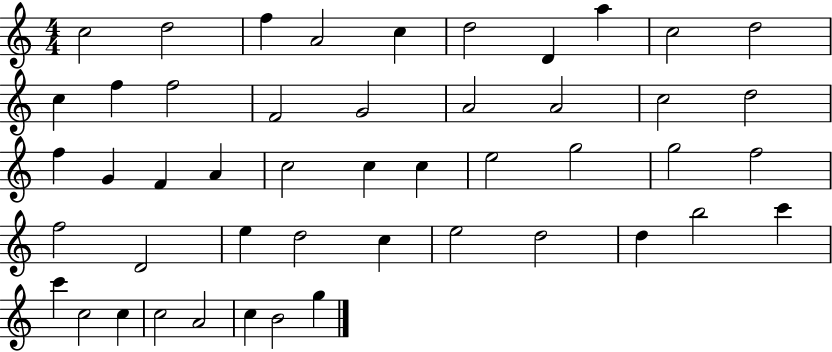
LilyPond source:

{
  \clef treble
  \numericTimeSignature
  \time 4/4
  \key c \major
  c''2 d''2 | f''4 a'2 c''4 | d''2 d'4 a''4 | c''2 d''2 | \break c''4 f''4 f''2 | f'2 g'2 | a'2 a'2 | c''2 d''2 | \break f''4 g'4 f'4 a'4 | c''2 c''4 c''4 | e''2 g''2 | g''2 f''2 | \break f''2 d'2 | e''4 d''2 c''4 | e''2 d''2 | d''4 b''2 c'''4 | \break c'''4 c''2 c''4 | c''2 a'2 | c''4 b'2 g''4 | \bar "|."
}